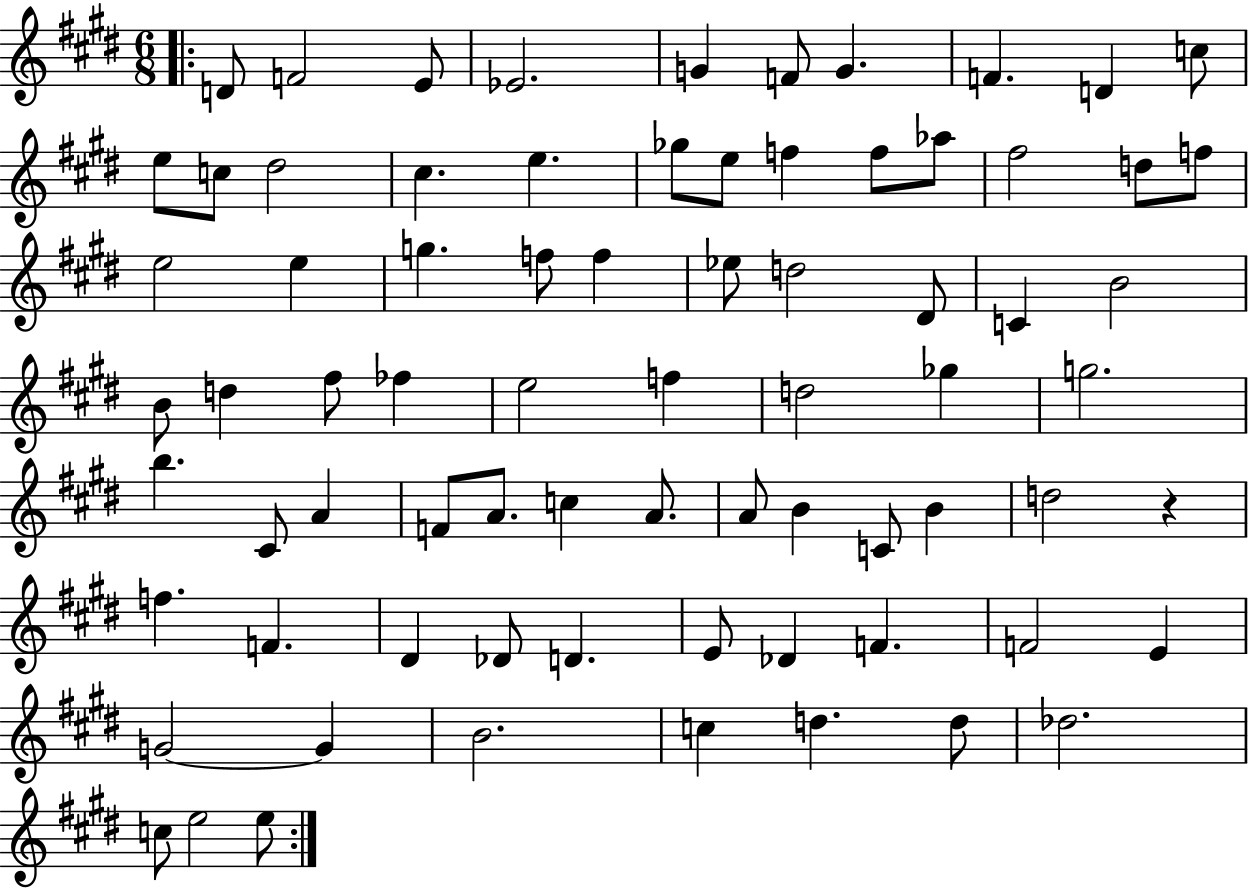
D4/e F4/h E4/e Eb4/h. G4/q F4/e G4/q. F4/q. D4/q C5/e E5/e C5/e D#5/h C#5/q. E5/q. Gb5/e E5/e F5/q F5/e Ab5/e F#5/h D5/e F5/e E5/h E5/q G5/q. F5/e F5/q Eb5/e D5/h D#4/e C4/q B4/h B4/e D5/q F#5/e Fb5/q E5/h F5/q D5/h Gb5/q G5/h. B5/q. C#4/e A4/q F4/e A4/e. C5/q A4/e. A4/e B4/q C4/e B4/q D5/h R/q F5/q. F4/q. D#4/q Db4/e D4/q. E4/e Db4/q F4/q. F4/h E4/q G4/h G4/q B4/h. C5/q D5/q. D5/e Db5/h. C5/e E5/h E5/e